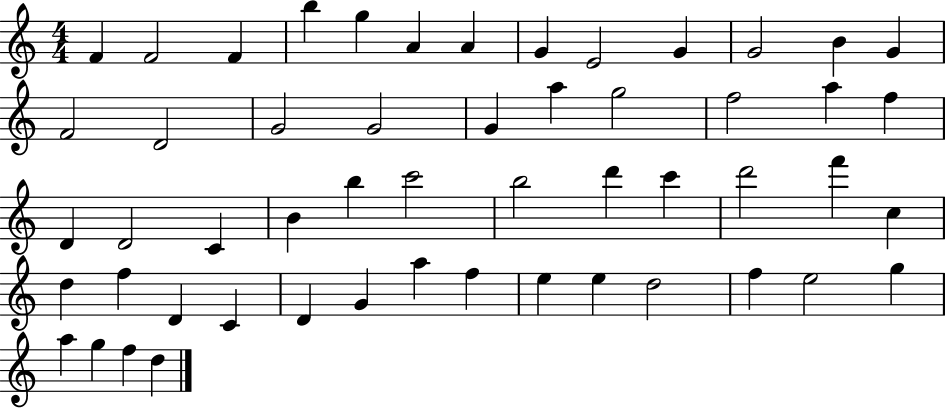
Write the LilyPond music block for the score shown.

{
  \clef treble
  \numericTimeSignature
  \time 4/4
  \key c \major
  f'4 f'2 f'4 | b''4 g''4 a'4 a'4 | g'4 e'2 g'4 | g'2 b'4 g'4 | \break f'2 d'2 | g'2 g'2 | g'4 a''4 g''2 | f''2 a''4 f''4 | \break d'4 d'2 c'4 | b'4 b''4 c'''2 | b''2 d'''4 c'''4 | d'''2 f'''4 c''4 | \break d''4 f''4 d'4 c'4 | d'4 g'4 a''4 f''4 | e''4 e''4 d''2 | f''4 e''2 g''4 | \break a''4 g''4 f''4 d''4 | \bar "|."
}